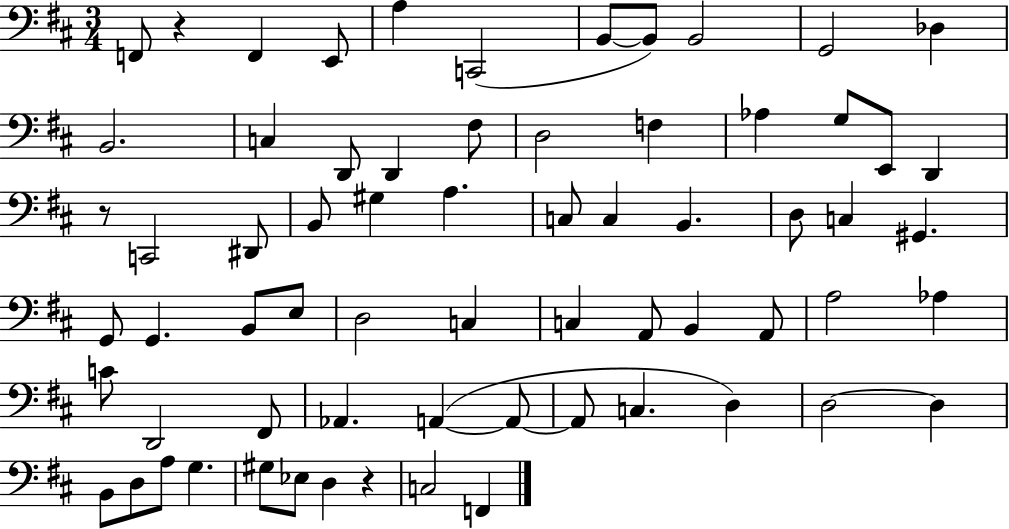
X:1
T:
M:3/4
L:1/8
K:D clef=bass
=F,, z2 =F,,2 E,, | A,2 (=C,,4 | B,,- B,,) B,,4 | G,,4 _D,2 |
B,,6 | =C,2 D,, D,,2 F, | D,4 =F,2 | _A,2 G, E,, D,,2 |
z =C,,4 ^D,, | B,, ^G,2 A,3 | =C, =C,2 B,,3 | D, =C,2 ^G,,3 |
G,, G,,3 B,, E, | D,4 =C,2 | =C,2 A,, B,,2 A,, | A,4 _A,2 |
=C D,,4 F,, | _A,,3 (=A,,2- =A,,- | A,, =C,3 D,2) | D,4- D,2 |
B,, D, A, G,3 | ^G, _E, D,2 z2 | =C,4 =F,,2 |]